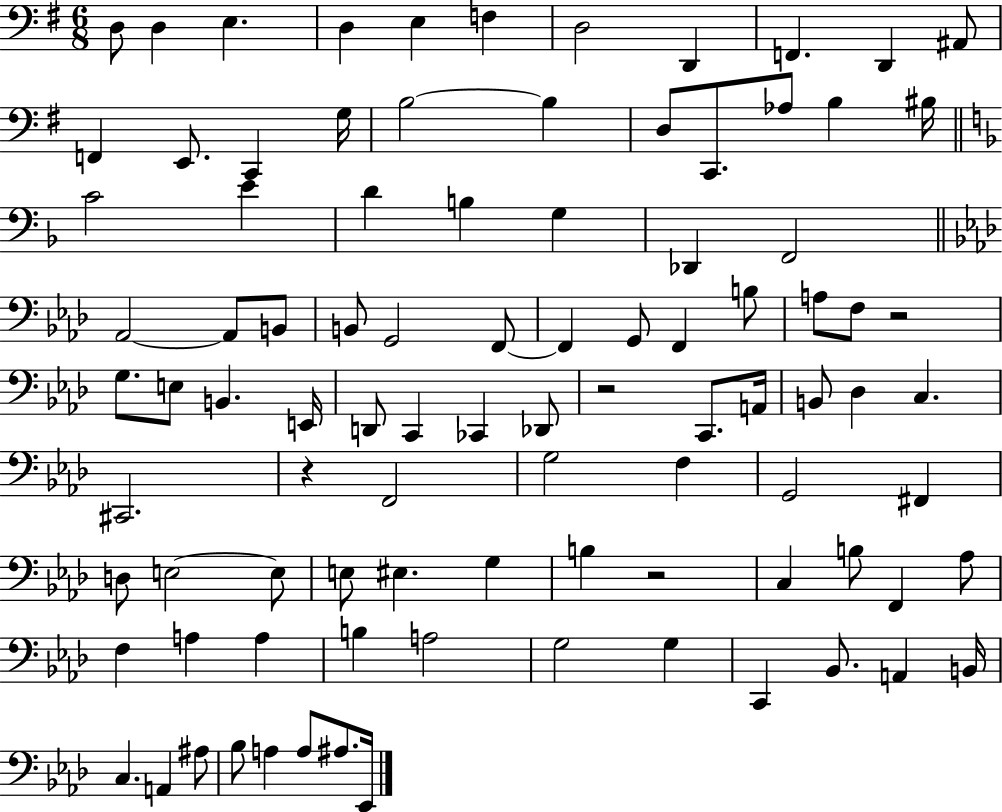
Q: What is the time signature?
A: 6/8